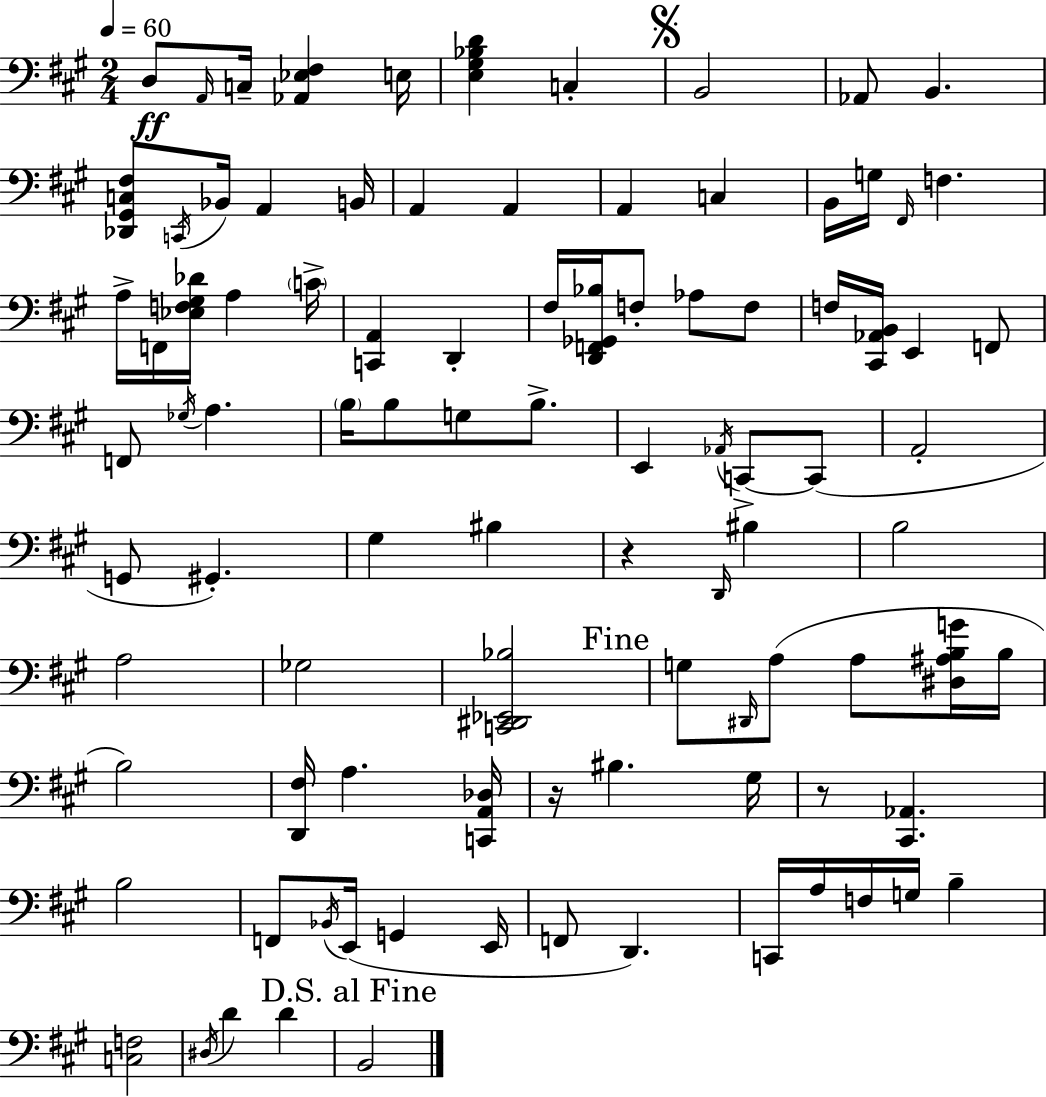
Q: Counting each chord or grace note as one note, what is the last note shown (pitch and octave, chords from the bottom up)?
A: B2